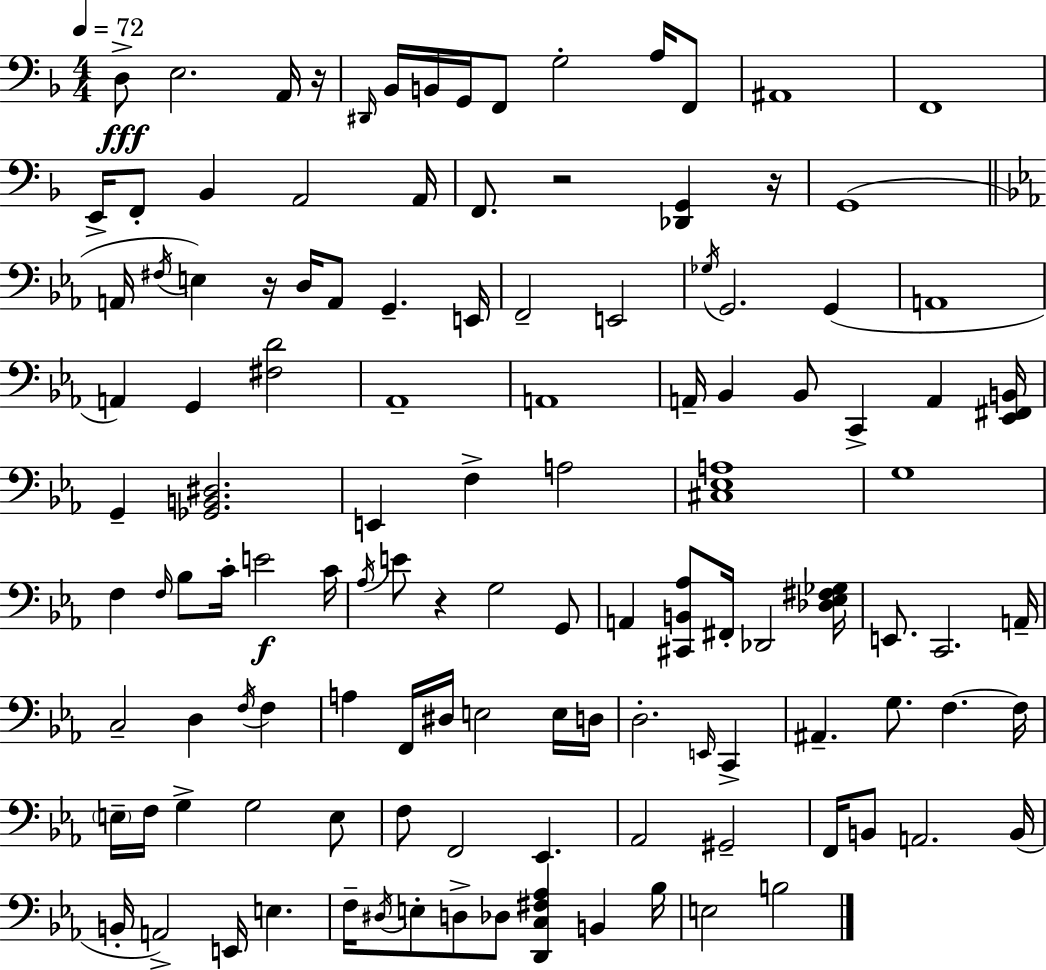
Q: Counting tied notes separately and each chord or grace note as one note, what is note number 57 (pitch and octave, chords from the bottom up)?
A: E4